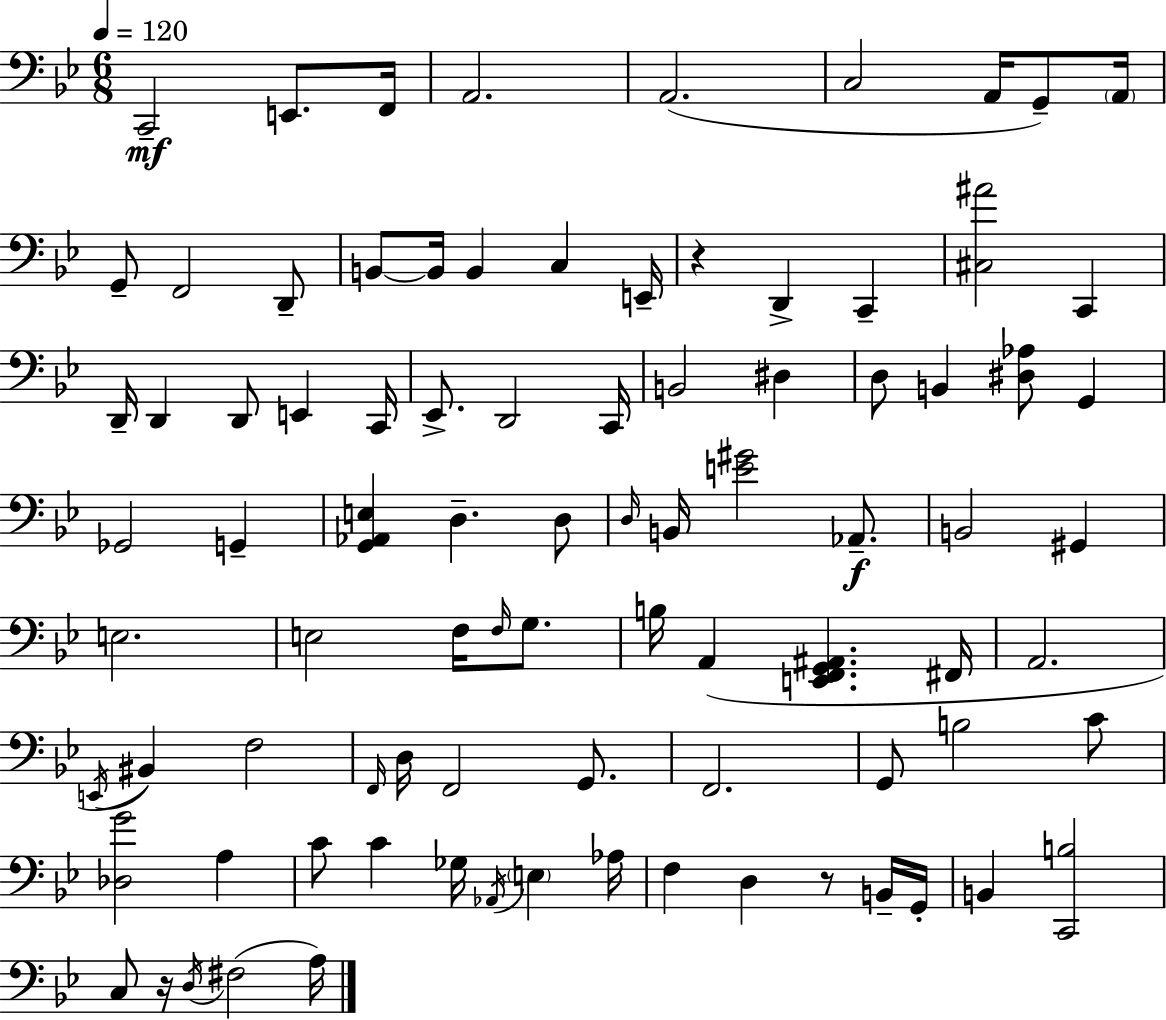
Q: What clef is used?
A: bass